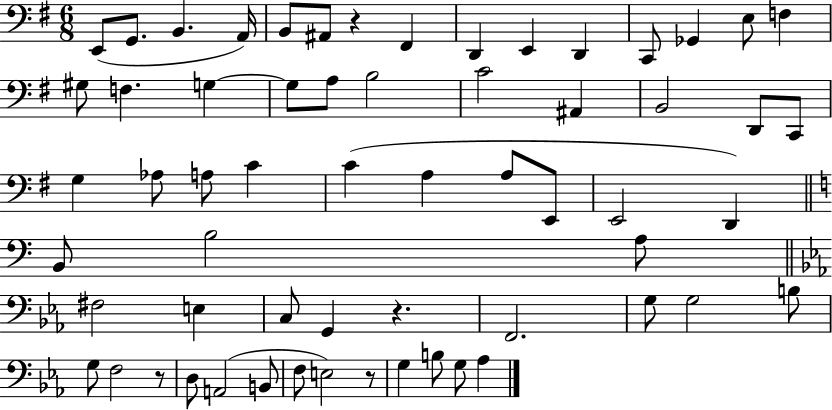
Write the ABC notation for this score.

X:1
T:
M:6/8
L:1/8
K:G clef=bass
(E,, G,,3/2 B,,3 A,,/2) | B,, ^A,, z2 F,,2 | D,,2 E,,2 D,,2 | C,, _G,,2 E, =F,2 |
^G, =F,3 =G,2- | G, A, B,4 | C4 ^A,,2 | B,,4 D,, C,, |
G,2 _A, =A, C2 | (C2 A,2 A, E,, | E,,4 D,,2) ||
K:C clef=bass
B,, B,4 A, ||
K:Eb clef=bass
^F,4 =E,2 | C, G,,2 z3 | F,,6 | G, G,4 =B, |
G, F,4 z | D, (=A,,4 =B,, | F, =E,4) z | G,2 =B, G, A,2 |]